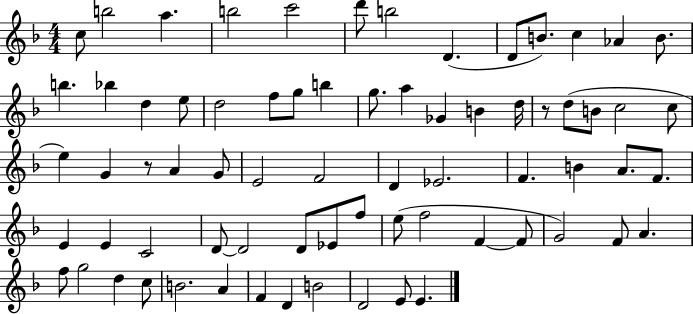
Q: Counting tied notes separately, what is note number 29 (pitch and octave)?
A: C5